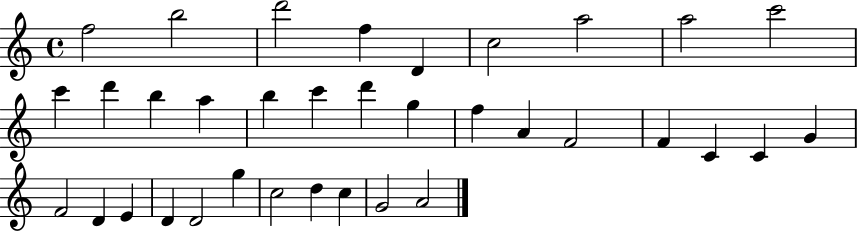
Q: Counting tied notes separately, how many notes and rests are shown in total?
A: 35